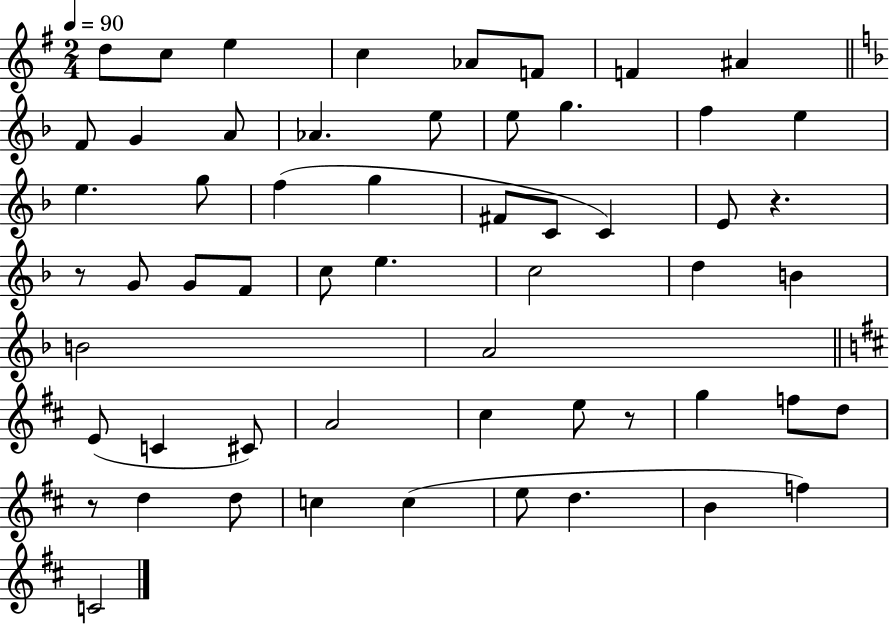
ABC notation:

X:1
T:
M:2/4
L:1/8
Q:1/4=90
K:G
d c e2 | c2 _A =F | =F2 ^A2 ||
K:F
F G2 A | _A3 e | e g3 | f2 e2 |
e3 g | (f2 g2 | ^F C C2) | E z3 |
z G G F | c e3 | c4 | d2 =B2 |
=B4 | A4 ||
K:D
(E =C2 ^C) | A4 | c2 e z | g2 =f d |
z d2 d | =c2 (=c2 | e d3 | B2 =f2) |
=C4 |]